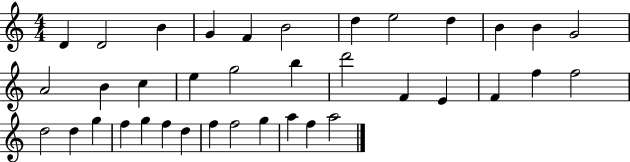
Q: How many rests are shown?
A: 0